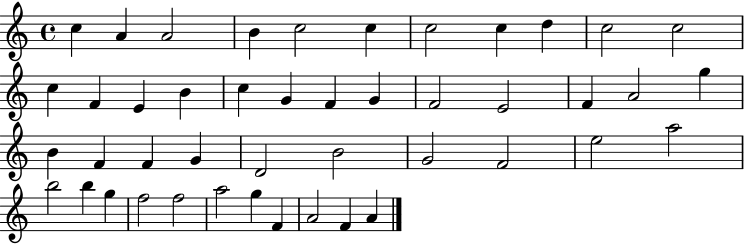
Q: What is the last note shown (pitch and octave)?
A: A4